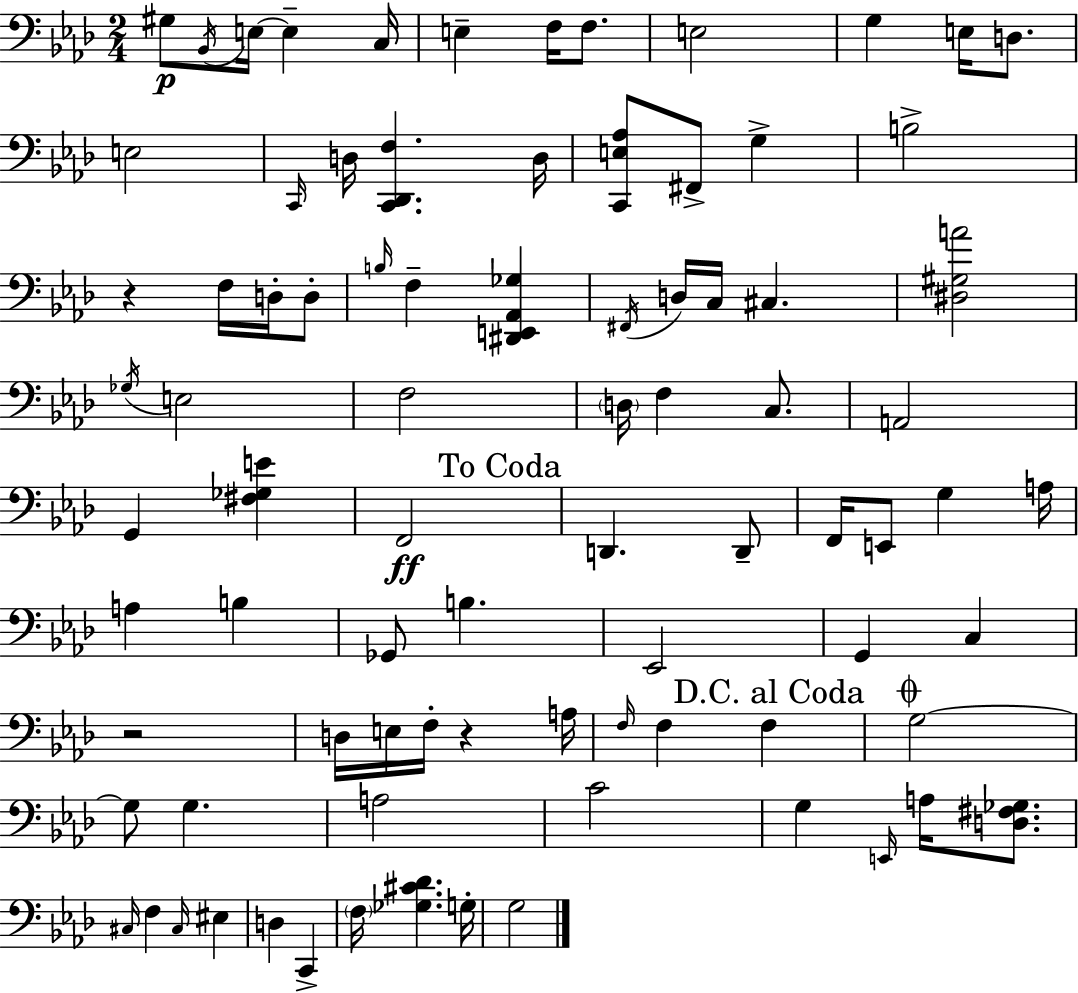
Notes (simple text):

G#3/e {Bb2/s} E3/s E3/q C3/s E3/q F3/s F3/e. E3/h G3/q E3/s D3/e. E3/h {C2/s} D3/s [C2,Db2,F3]/q. D3/s [C2,E3,Ab3]/e F#2/e G3/q B3/h R/q F3/s D3/s D3/e {B3/s} F3/q [D#2,E2,Ab2,Gb3]/q {F#2/s} D3/s C3/s C#3/q. [D#3,G#3,A4]/h {Gb3/s} E3/h F3/h D3/s F3/q C3/e. A2/h G2/q [F#3,Gb3,E4]/q F2/h D2/q. D2/e F2/s E2/e G3/q A3/s A3/q B3/q Gb2/e B3/q. Eb2/h G2/q C3/q R/h D3/s E3/s F3/s R/q A3/s {F3/s} F3/q F3/q G3/h G3/e G3/q. A3/h C4/h G3/q {E2/s} A3/s [D3,F#3,Gb3]/e. {C#3/s} F3/q {C#3/s} E#3/q D3/q C2/q F3/s [Gb3,C#4,Db4]/q. G3/s G3/h